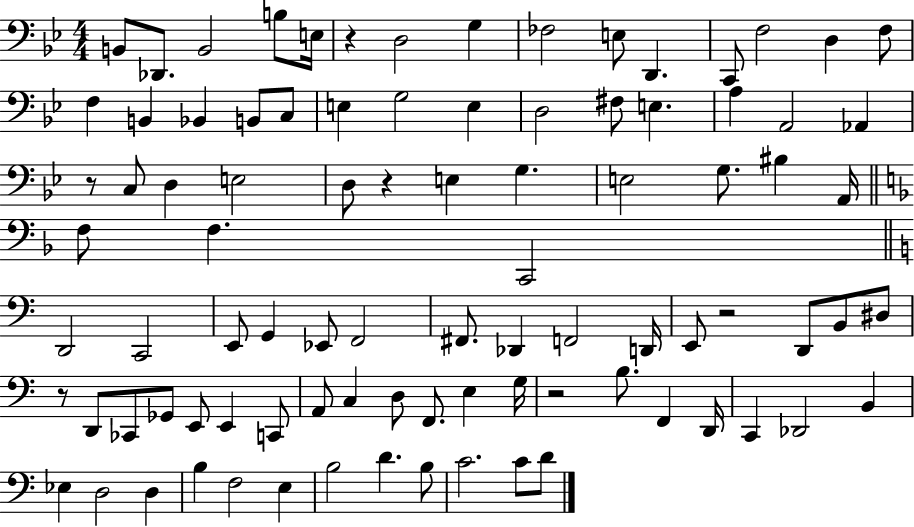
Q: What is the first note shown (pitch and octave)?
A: B2